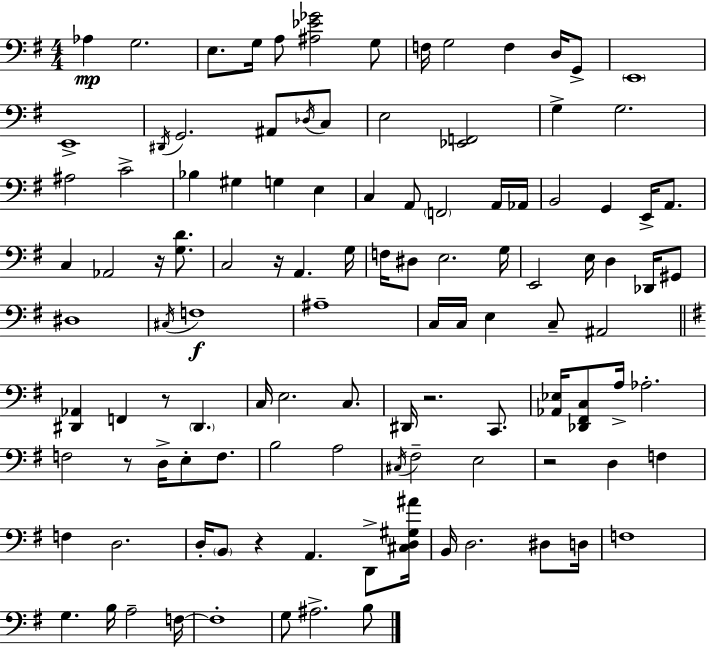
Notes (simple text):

Ab3/q G3/h. E3/e. G3/s A3/e [A#3,Eb4,Gb4]/h G3/e F3/s G3/h F3/q D3/s G2/e E2/w E2/w {D#2/s} G2/h. A#2/e {Db3/s} C3/e E3/h [Eb2,F2]/h G3/q G3/h. A#3/h C4/h Bb3/q G#3/q G3/q E3/q C3/q A2/e F2/h A2/s Ab2/s B2/h G2/q E2/s A2/e. C3/q Ab2/h R/s [G3,D4]/e. C3/h R/s A2/q. G3/s F3/s D#3/e E3/h. G3/s E2/h E3/s D3/q Db2/s G#2/e D#3/w {C#3/s} F3/w A#3/w C3/s C3/s E3/q C3/e A#2/h [D#2,Ab2]/q F2/q R/e D#2/q. C3/s E3/h. C3/e. D#2/s R/h. C2/e. [Ab2,Eb3]/s [Db2,F#2,C3]/e A3/s Ab3/h. F3/h R/e D3/s E3/e F3/e. B3/h A3/h {C#3/s} F#3/h E3/h R/h D3/q F3/q F3/q D3/h. D3/s B2/e R/q A2/q. D2/e [C#3,D3,G#3,A#4]/s B2/s D3/h. D#3/e D3/s F3/w G3/q. B3/s A3/h F3/s F3/w G3/e A#3/h. B3/e